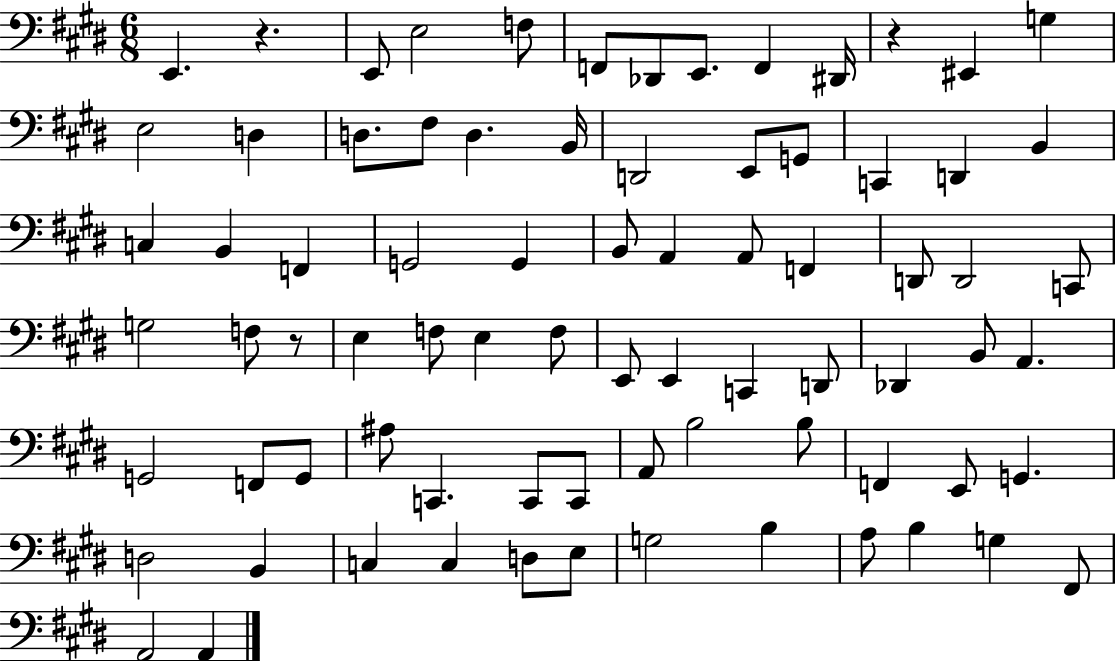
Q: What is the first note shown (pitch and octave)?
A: E2